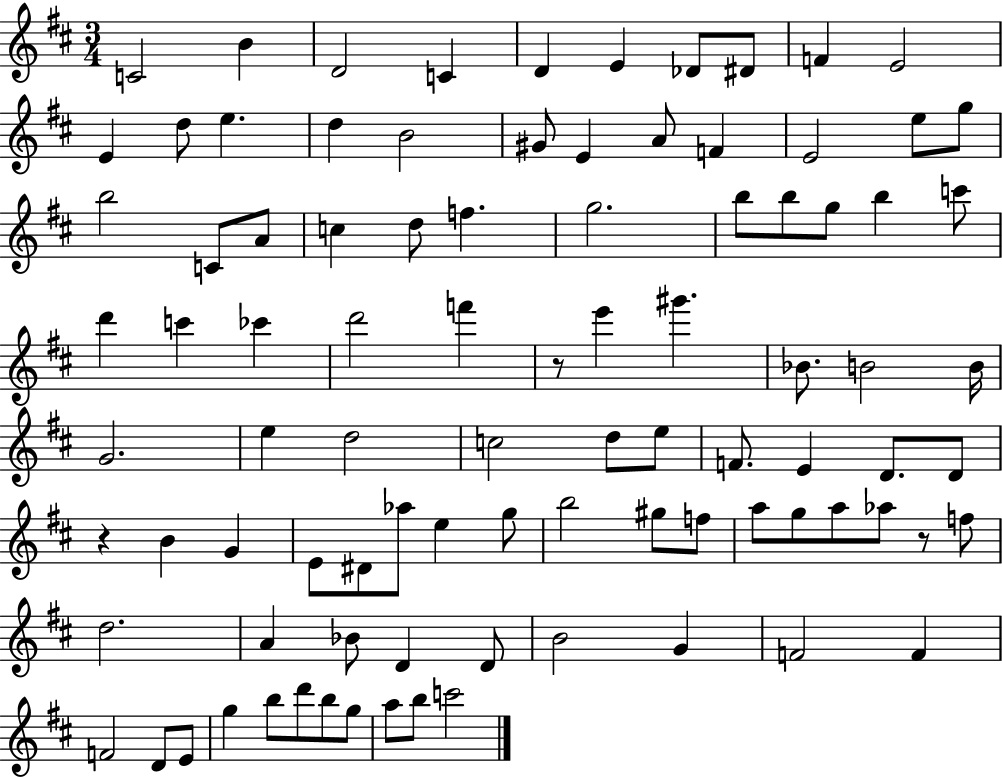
X:1
T:
M:3/4
L:1/8
K:D
=C4 B2 | D4 =C2 | D2 E2 _D ^D | =F2 E4 |
E2 d e3 | d2 B4 | ^G E2 A =F2 | E4 e g |
b4 =C A | =c2 d =f3 | g6 | b b g b2 =c' |
d'2 =c'2 _c'2 | d'4 =f'2 | z e'2 ^g'3 | _B3/2 =B4 =B/2 |
G6 | e2 d4 | =c4 d e | =F3/2 E2 D3/2 D |
z2 B2 G2 | E ^D _a e2 g | b4 ^g =f | a g a _a z =f |
d6 | A2 _B D2 D | B4 G2 | =F4 =F2 |
=F4 D E | g2 b d' b g | a b =c'4 |]